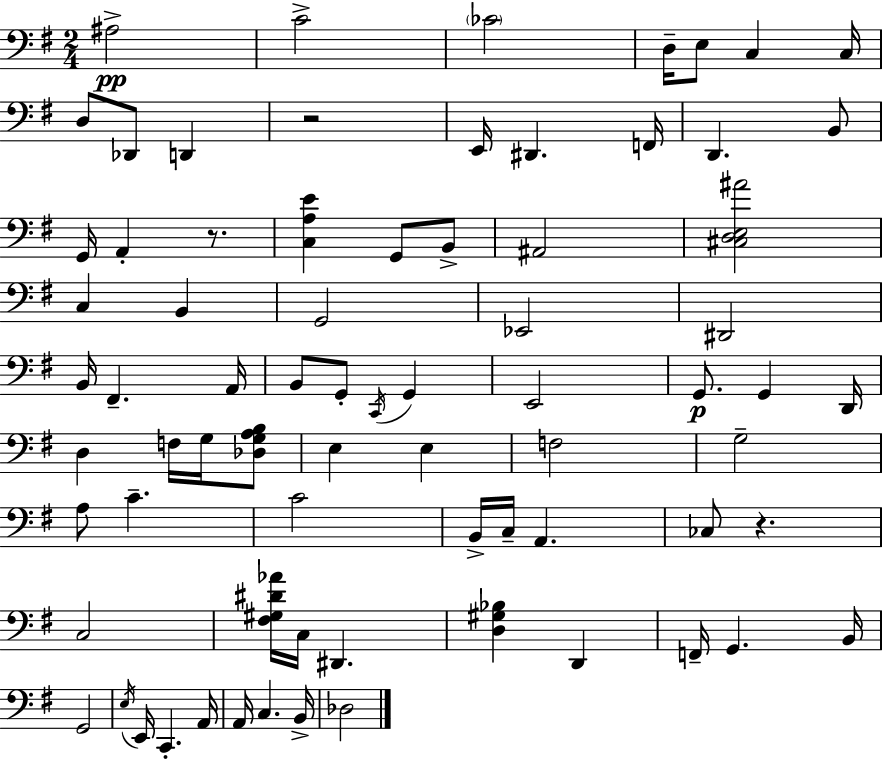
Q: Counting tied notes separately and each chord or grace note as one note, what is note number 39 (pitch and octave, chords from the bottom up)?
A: D3